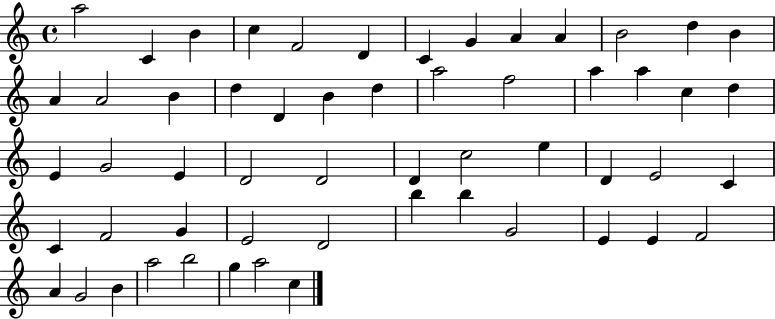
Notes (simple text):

A5/h C4/q B4/q C5/q F4/h D4/q C4/q G4/q A4/q A4/q B4/h D5/q B4/q A4/q A4/h B4/q D5/q D4/q B4/q D5/q A5/h F5/h A5/q A5/q C5/q D5/q E4/q G4/h E4/q D4/h D4/h D4/q C5/h E5/q D4/q E4/h C4/q C4/q F4/h G4/q E4/h D4/h B5/q B5/q G4/h E4/q E4/q F4/h A4/q G4/h B4/q A5/h B5/h G5/q A5/h C5/q